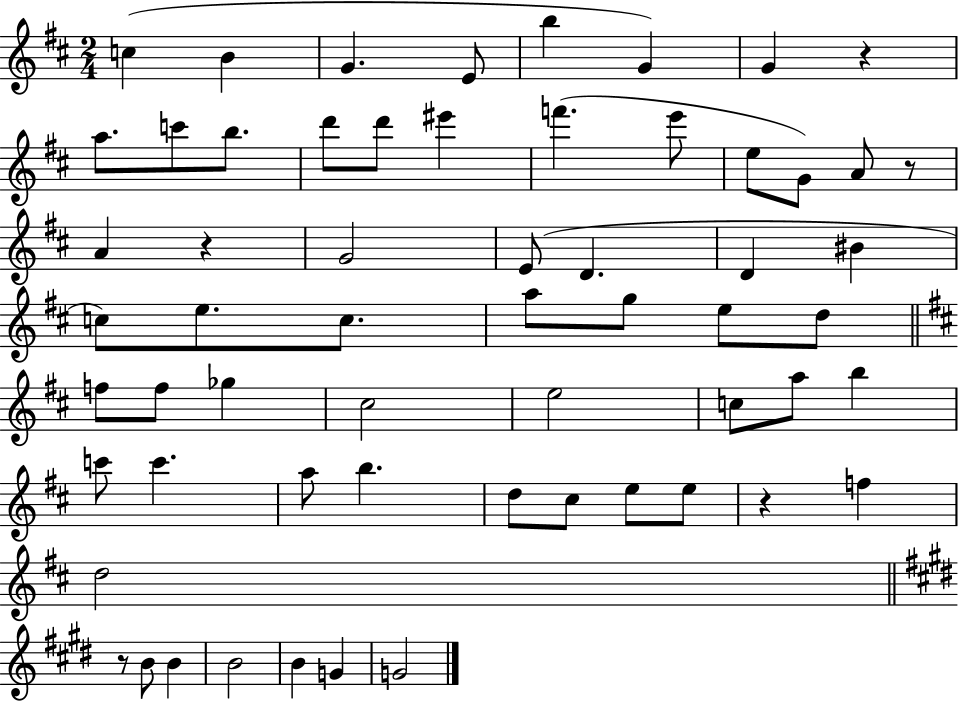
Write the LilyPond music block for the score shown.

{
  \clef treble
  \numericTimeSignature
  \time 2/4
  \key d \major
  c''4( b'4 | g'4. e'8 | b''4 g'4) | g'4 r4 | \break a''8. c'''8 b''8. | d'''8 d'''8 eis'''4 | f'''4.( e'''8 | e''8 g'8) a'8 r8 | \break a'4 r4 | g'2 | e'8( d'4. | d'4 bis'4 | \break c''8) e''8. c''8. | a''8 g''8 e''8 d''8 | \bar "||" \break \key b \minor f''8 f''8 ges''4 | cis''2 | e''2 | c''8 a''8 b''4 | \break c'''8 c'''4. | a''8 b''4. | d''8 cis''8 e''8 e''8 | r4 f''4 | \break d''2 | \bar "||" \break \key e \major r8 b'8 b'4 | b'2 | b'4 g'4 | g'2 | \break \bar "|."
}